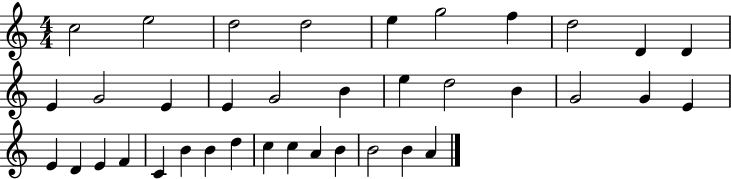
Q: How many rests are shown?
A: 0